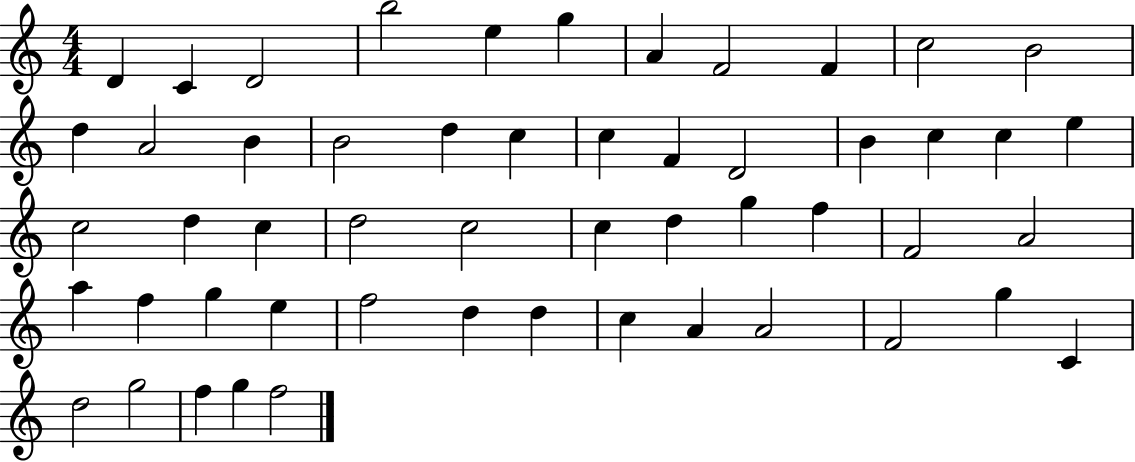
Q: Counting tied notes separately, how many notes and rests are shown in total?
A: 53